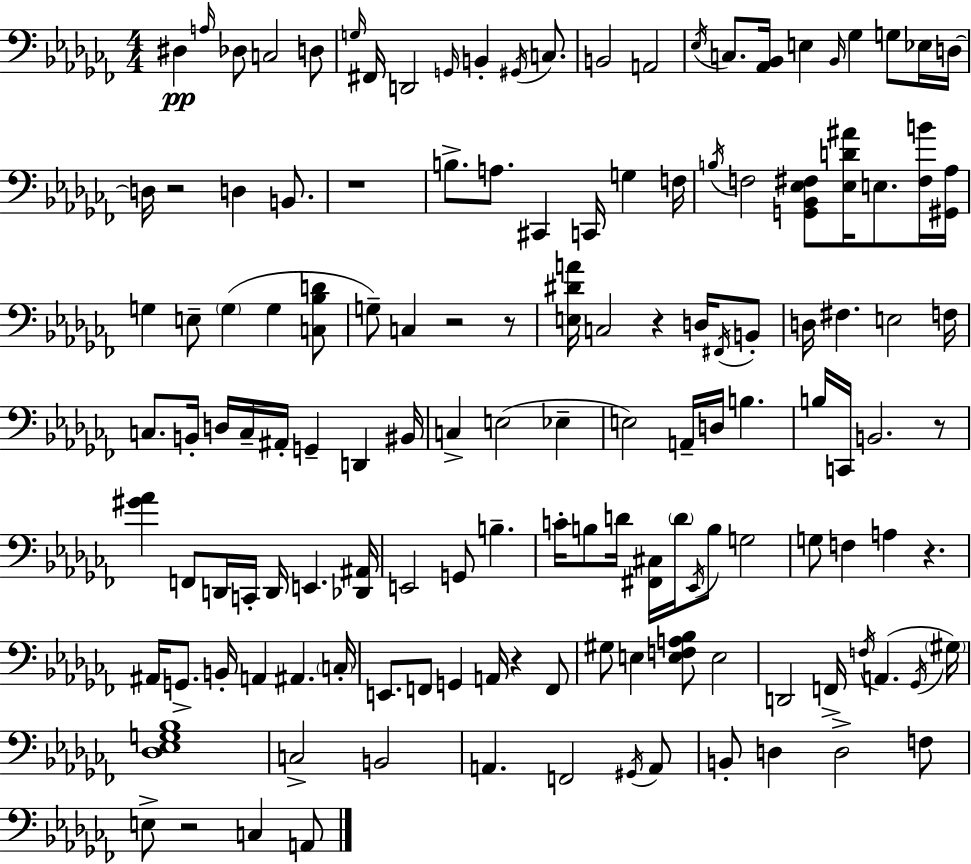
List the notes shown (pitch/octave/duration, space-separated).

D#3/q {A3/s} Db3/e C3/h D3/e {G3/s} F#2/s D2/h {G2/s} B2/q {G#2/s} C3/e. B2/h A2/h {Eb3/s} C3/e. [Ab2,Bb2]/s E3/q {Bb2/s} Gb3/q G3/e Eb3/s D3/s D3/s R/h D3/q B2/e. R/w B3/e. A3/e. C#2/q C2/s G3/q F3/s {B3/s} F3/h [G2,Bb2,Eb3,F#3]/e [Eb3,D4,A#4]/s E3/e. [F#3,B4]/s [G#2,Ab3]/s G3/q E3/e G3/q G3/q [C3,Bb3,D4]/e G3/e C3/q R/h R/e [E3,D#4,A4]/s C3/h R/q D3/s {F#2/s} B2/e D3/s F#3/q. E3/h F3/s C3/e. B2/s D3/s C3/s A#2/s G2/q D2/q B#2/s C3/q E3/h Eb3/q E3/h A2/s D3/s B3/q. B3/s C2/s B2/h. R/e [G#4,Ab4]/q F2/e D2/s C2/s D2/s E2/q. [Db2,A#2]/s E2/h G2/e B3/q. C4/s B3/e D4/s [F#2,C#3]/s D4/s {Eb2/s} B3/e G3/h G3/e F3/q A3/q R/q. A#2/s G2/e. B2/s A2/q A#2/q. C3/s E2/e. F2/e G2/q A2/s R/q F2/e G#3/e E3/q [E3,F3,A3,Bb3]/e E3/h D2/h F2/s {F3/s} A2/q. {Gb2/s} G#3/s [Db3,Eb3,G3,Bb3]/w C3/h B2/h A2/q. F2/h {G#2/s} A2/e B2/e D3/q D3/h F3/e E3/e R/h C3/q A2/e